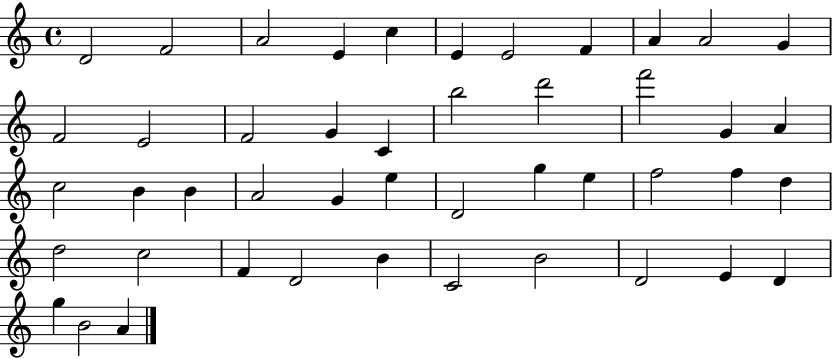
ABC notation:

X:1
T:
M:C
L:1/8
K:C
D4 F4 | A4 E2 c2 | E2 E4 F2 | A2 A4 G2 |
F4 E4 | F4 G2 C2 | b4 d'4 | f'4 G2 A2 |
c4 B2 B2 | A4 G2 e2 | D4 g2 e2 | f4 f2 d2 |
d4 c4 | F2 D4 B2 | C4 B4 | D4 E2 D2 |
g2 B4 A2 |]